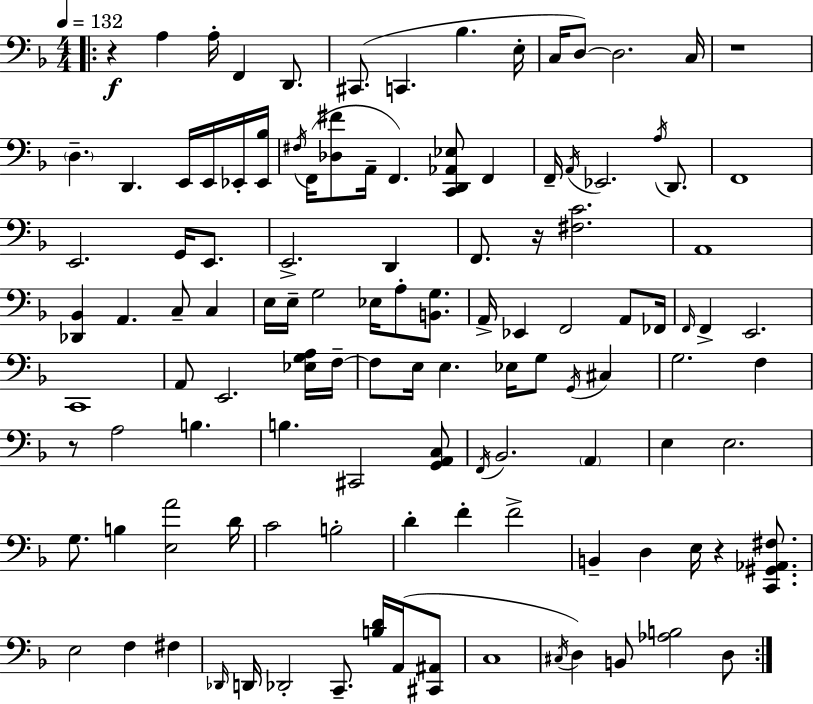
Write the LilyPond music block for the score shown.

{
  \clef bass
  \numericTimeSignature
  \time 4/4
  \key f \major
  \tempo 4 = 132
  \repeat volta 2 { \bar ".|:" r4\f a4 a16-. f,4 d,8. | cis,8.( c,4. bes4. e16-. | c16 d8~) d2. c16 | r1 | \break \parenthesize d4.-- d,4. e,16 e,16 ees,16-. <ees, bes>16 | \acciaccatura { fis16 }( f,16 <des fis'>8 a,16-- f,4.) <c, d, aes, ees>8 f,4 | f,16-- \acciaccatura { a,16 } ees,2. \acciaccatura { a16 } d,8. | f,1 | \break e,2. g,16 e,8. | e,2.-> d,4 | f,8. r16 <fis c'>2. | a,1 | \break <des, bes,>4 a,4. c8-- c4 | e16 e16-- g2 ees16 a8-. <b, g>8. | a,16-> ees,4 f,2 a,8 fes,16 | \grace { f,16 } f,4-> e,2. | \break c,1 | a,8 e,2. <ees g a>16 f16--~ | f8 e16 e4. ees16 g8 \acciaccatura { g,16 } cis4 | g2. f4 | \break r8 a2 b4. | b4. cis,2 <g, a, c>8 | \acciaccatura { f,16 } bes,2. \parenthesize a,4 | e4 e2. | \break g8. b4 <e a'>2 d'16 | c'2 b2-. | d'4-. f'4-. f'2-> | b,4-- d4 e16 r4 <c, gis, aes, fis>8. | \break e2 f4 fis4 | \grace { des,16 } d,16 des,2-. c,8.-- <b d'>16 a,16( <cis, ais,>8 | c1 | \acciaccatura { cis16 } d4) b,8 <aes b>2 d8 | \break }
}